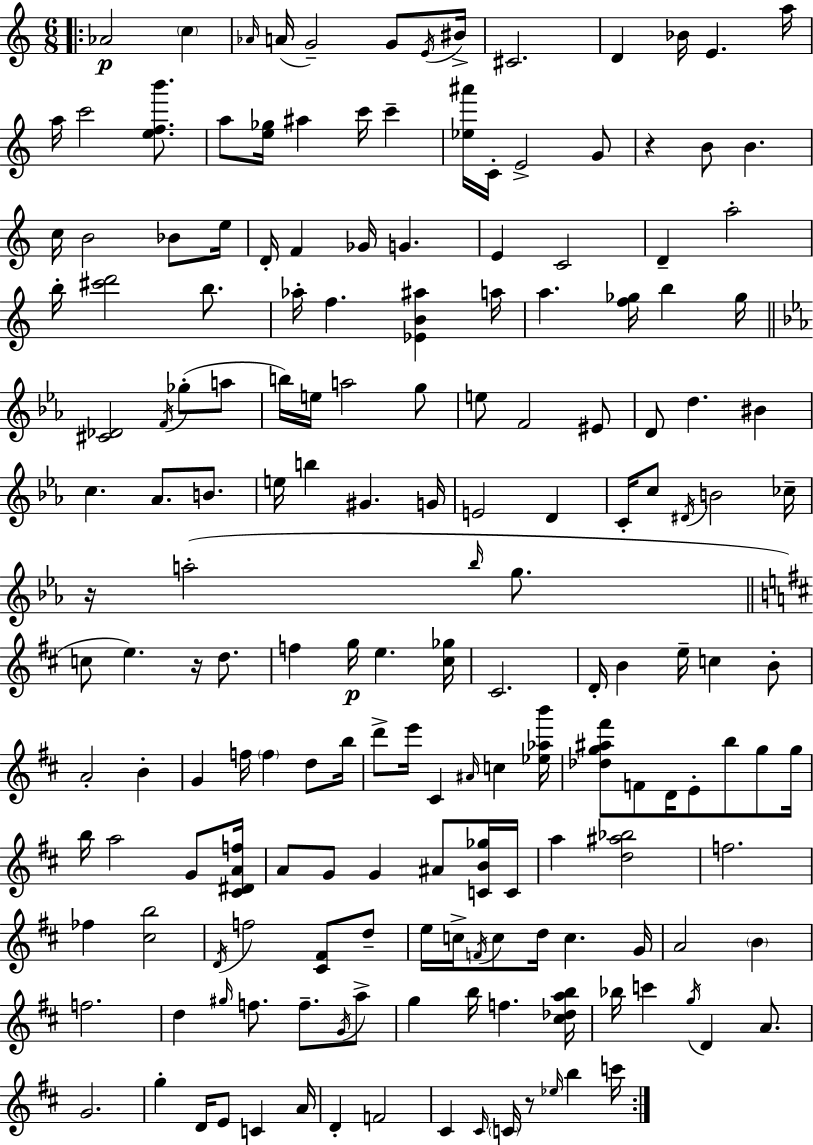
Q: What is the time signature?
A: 6/8